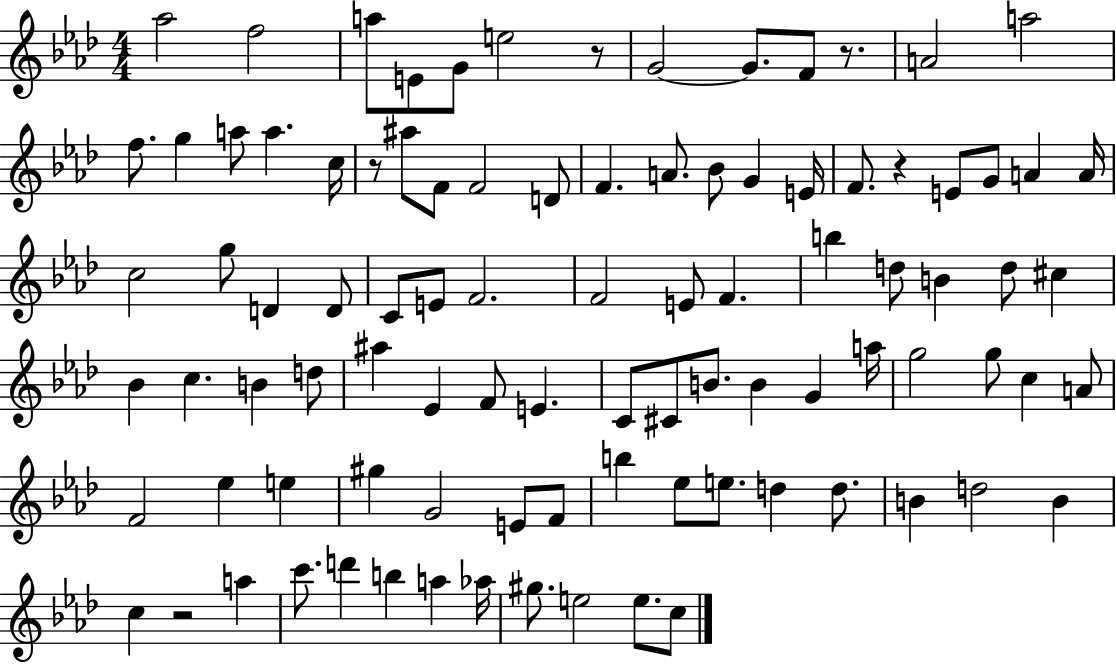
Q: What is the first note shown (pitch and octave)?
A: Ab5